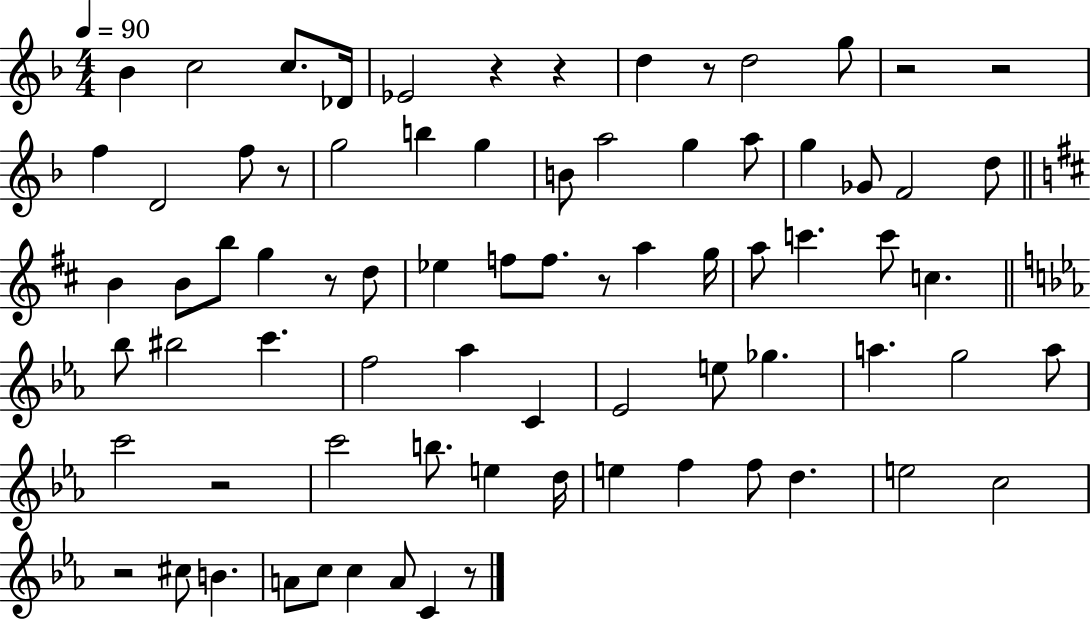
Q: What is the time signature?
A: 4/4